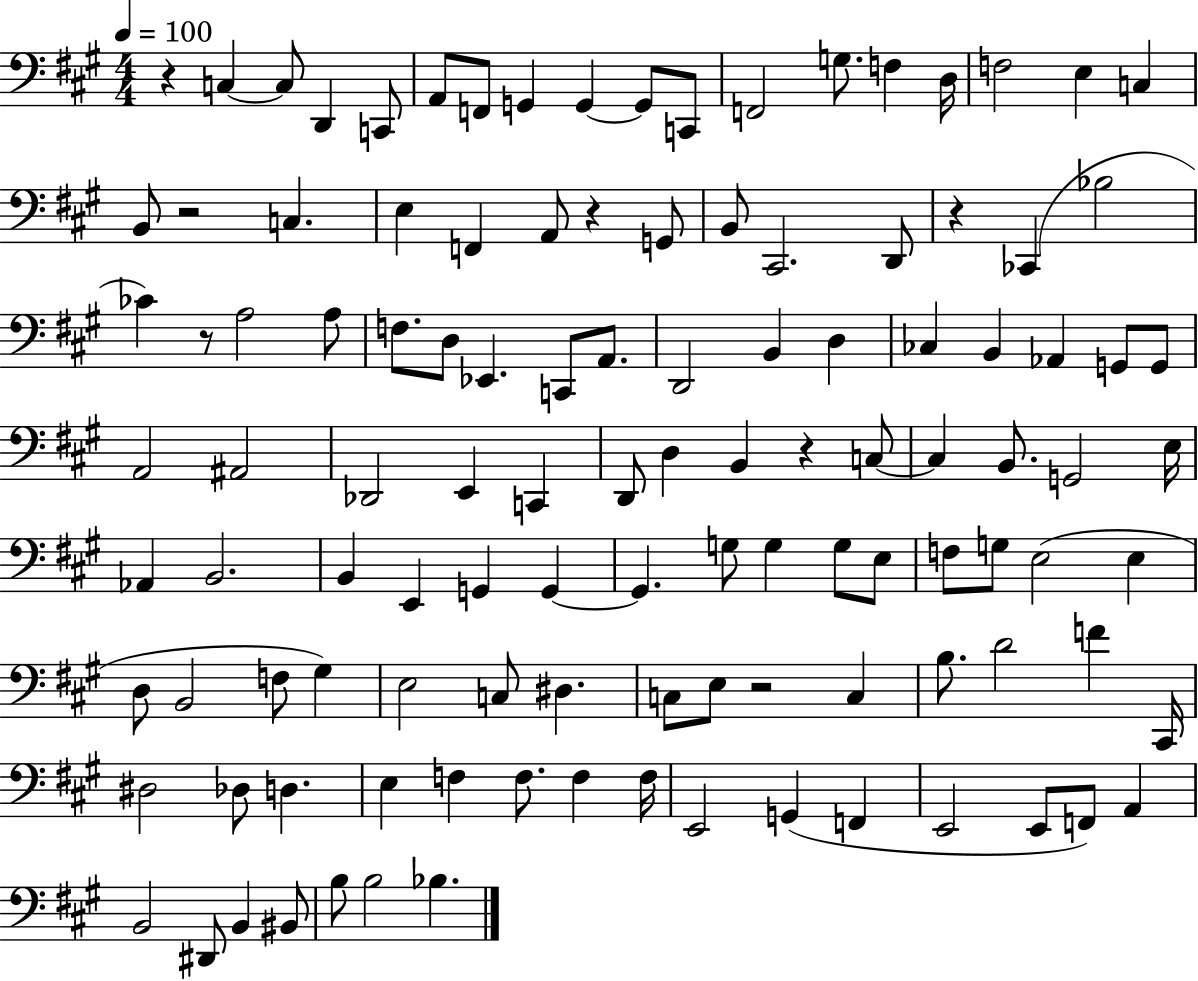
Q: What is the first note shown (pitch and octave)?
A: C3